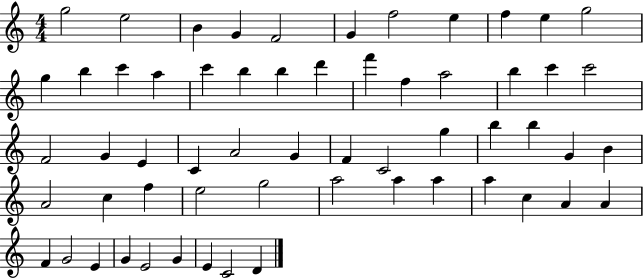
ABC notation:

X:1
T:
M:4/4
L:1/8
K:C
g4 e4 | B2 G2 F4 | G2 f4 e2 | f2 e2 g4 |
g2 b2 c'2 a2 | c'2 b2 b2 d'2 | f'2 f2 a4 | b2 c'2 c'4 |
F4 G2 E2 | C2 A4 G2 | F2 C4 g2 | b2 b2 G2 B2 |
A4 c2 f2 | e4 g4 | a4 a2 a2 | a2 c2 A2 A2 |
F2 G4 E2 | G2 E4 G2 | E2 C4 D2 |]